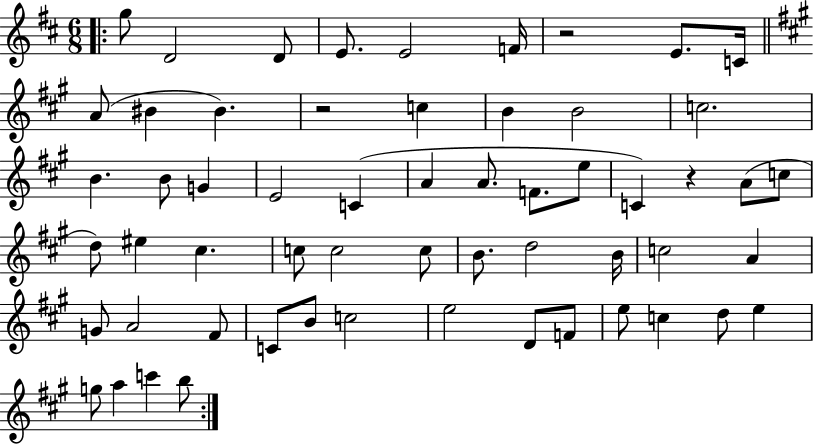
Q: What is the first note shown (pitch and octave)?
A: G5